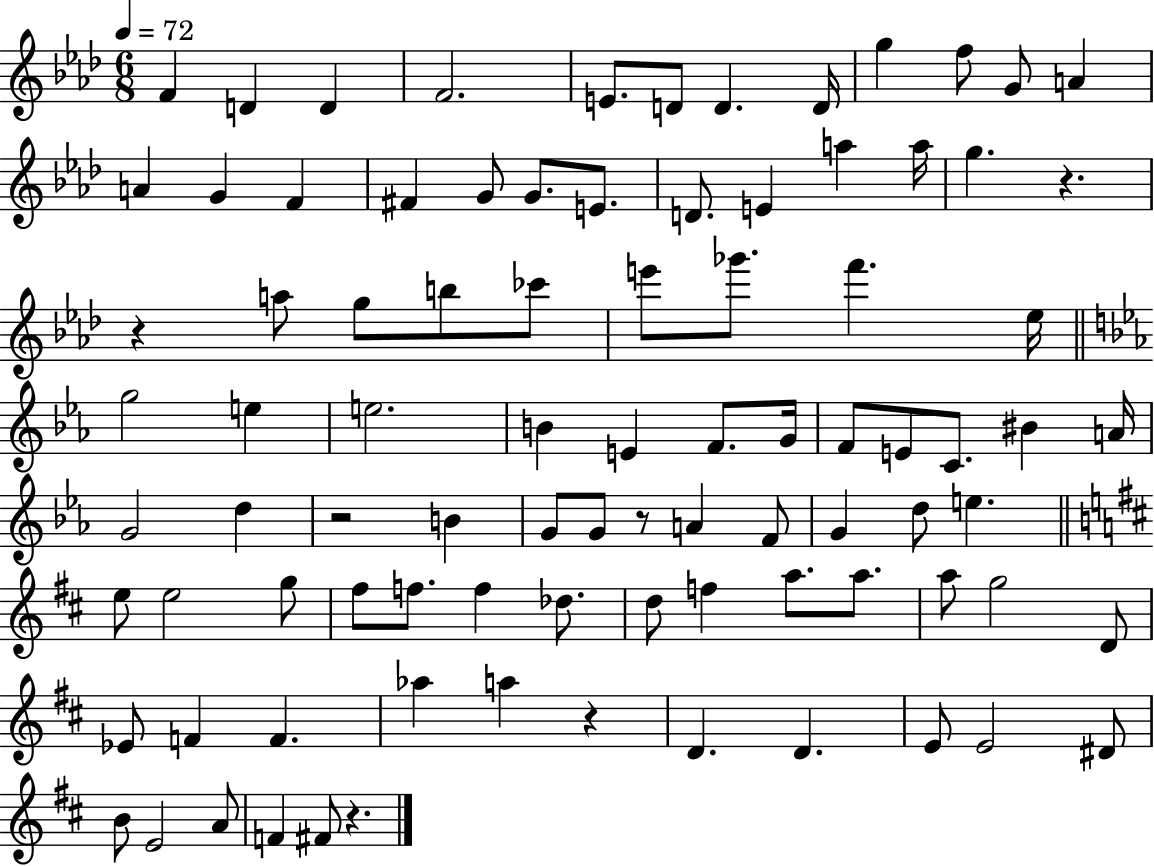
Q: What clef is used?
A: treble